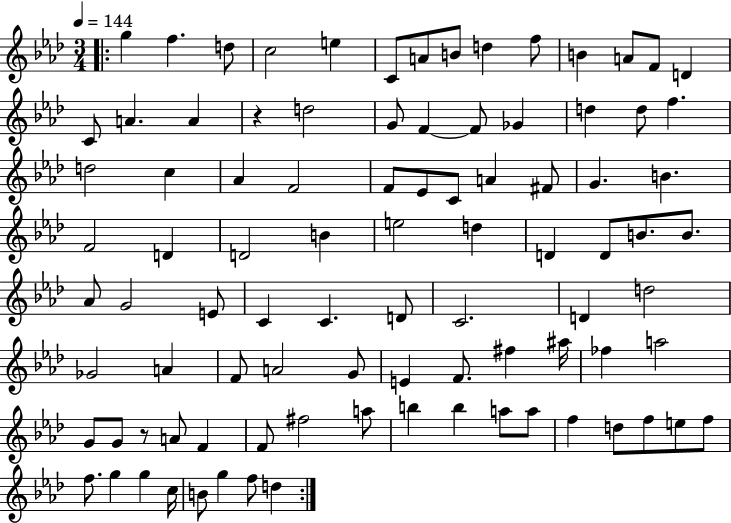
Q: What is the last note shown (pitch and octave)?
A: D5